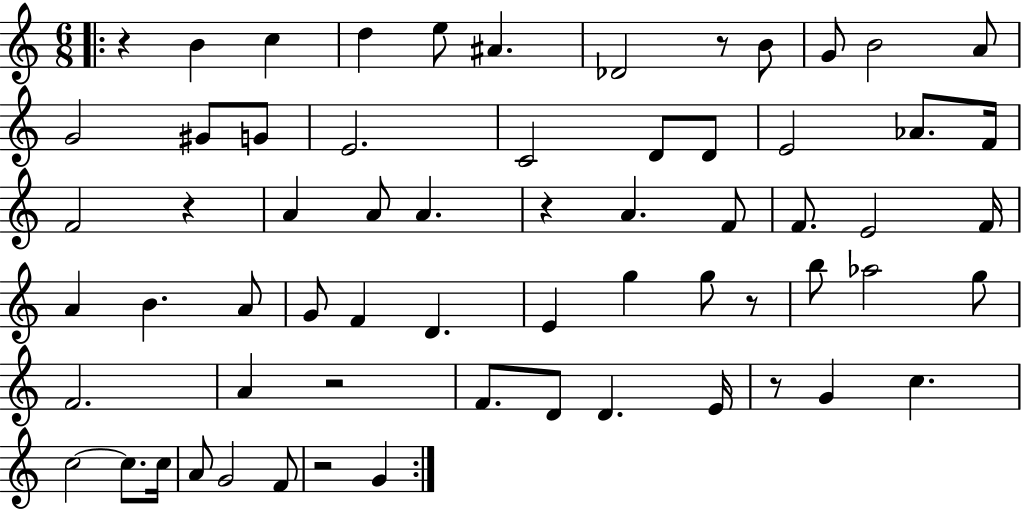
X:1
T:
M:6/8
L:1/8
K:C
|: z2 B2 c2 | d2 e ^A3 | _D4 z B | G B4 A |
G4 ^G =G | E6 | C4 D D | E4 _A3/2 F/2 |
F4 z2 | A2 A A3 | z2 A3 F | F3/2 E4 F/2 |
A2 B3 A | G F2 D3 | E2 g2 g z | b _a4 g |
F6 | A2 z4 | F3/2 D D3 E/2 | z G2 c3 |
c4- c3/2 c/2 | A G4 F | z4 G2 :|